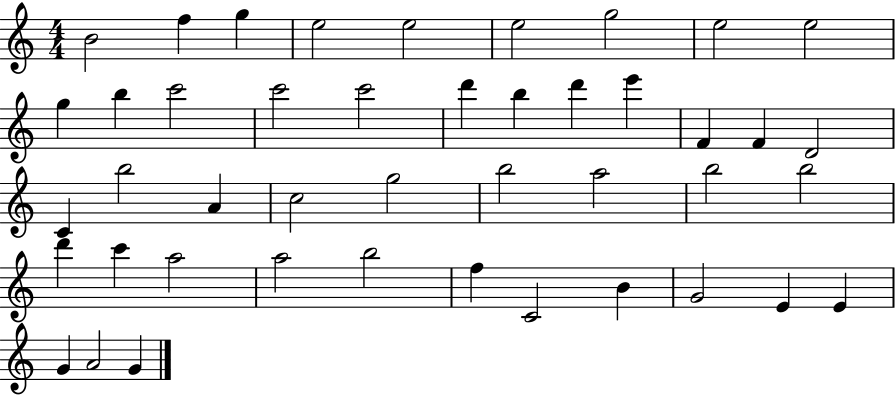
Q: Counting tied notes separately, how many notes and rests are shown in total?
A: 44